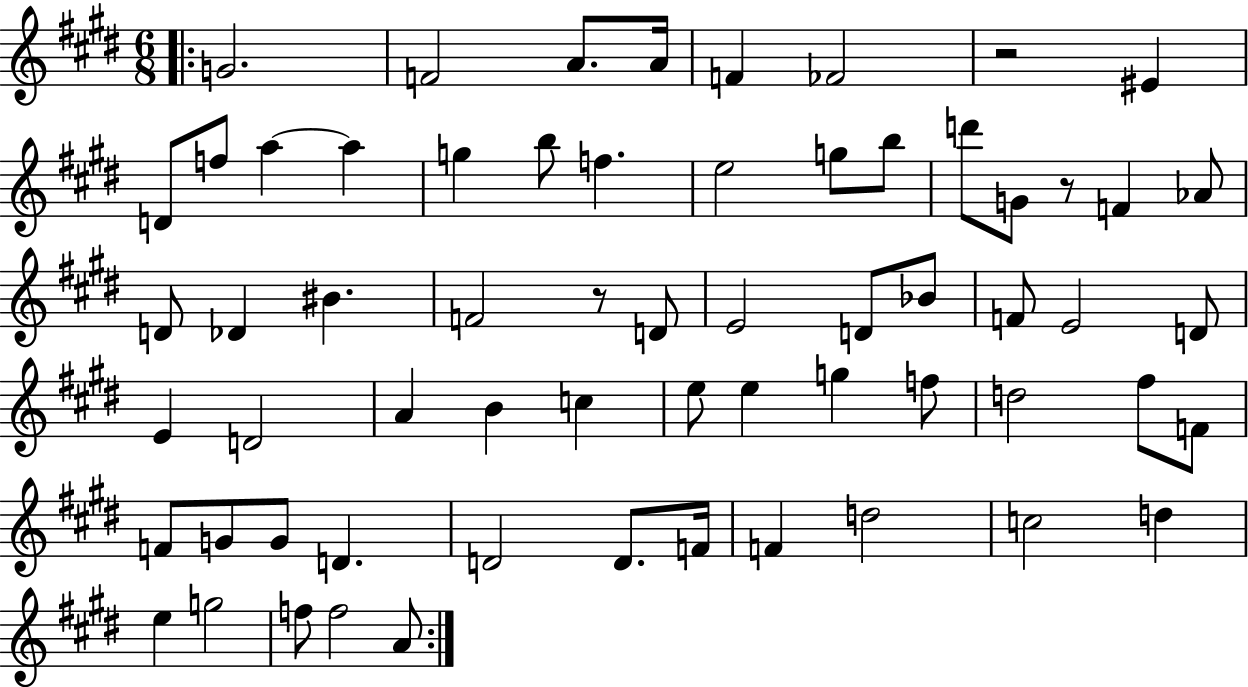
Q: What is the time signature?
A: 6/8